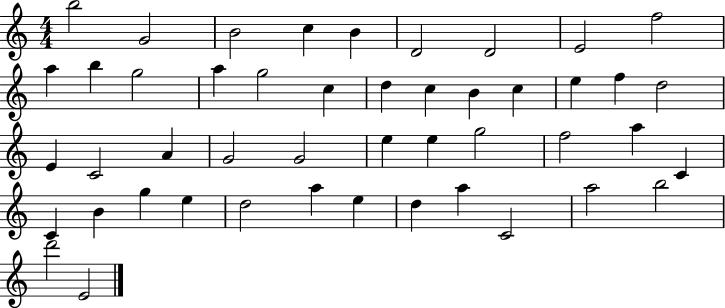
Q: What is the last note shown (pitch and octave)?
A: E4